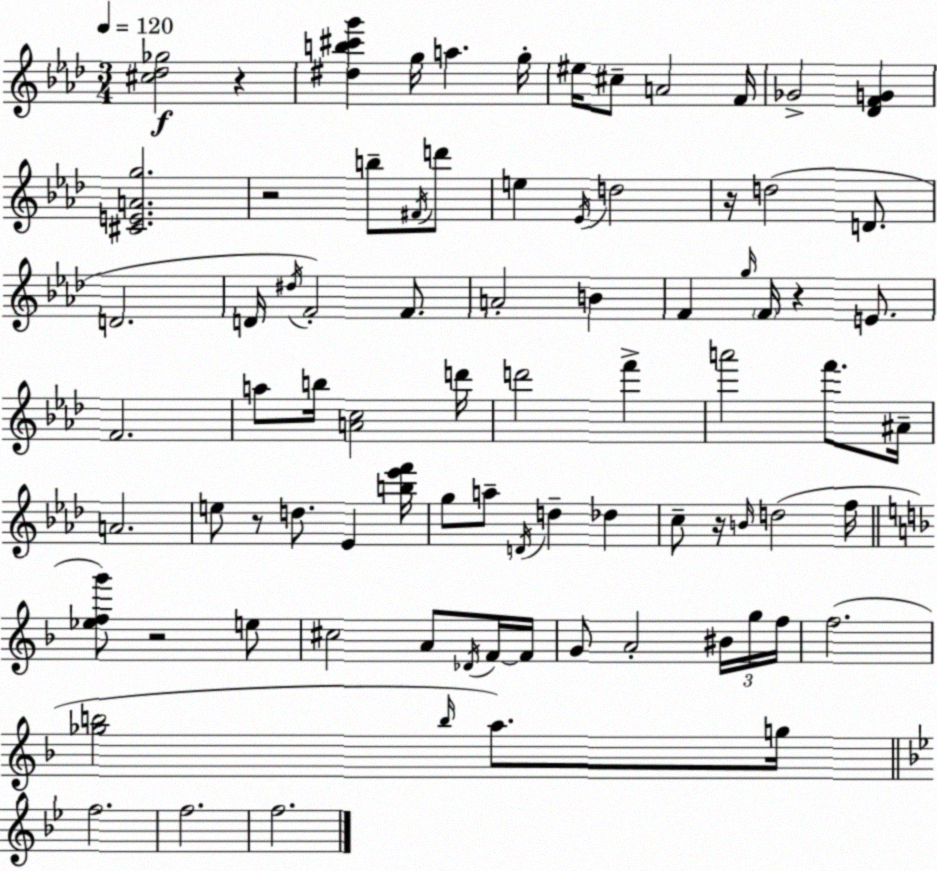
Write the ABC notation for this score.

X:1
T:
M:3/4
L:1/8
Q:1/4=120
K:Ab
!f![^cd_g]4 z2 | [^d=b^c'g']2 g/2 =a3 .g/2 | ^e/2 !tenuto!^c =A4 F/2 | !accent!_G4 [DF=G]2 |
[^C=E=Ag]6 | z4 !tenuto!=b {/^F/2} =d' | =e2 {/_E/2} =d4 | z/2 (=d4 =D3/2 |
=D6 | =D/2 {/^d/2} .F4) F3/2 | .=A4 =B2 | F2 {g/2} F/2 z2 =E3/2 |
F6 | =a =b/2 [=Ac]4 =d'/2 | =d'4 !accent!f'2 | =a'4 f'3/2 !tenuto!^A/2 |
=A6 | =e z =d3/2 _E2 [=b_e'f']/2 | g !tenuto!=a {/=D/2} !tenuto!=d2 _d2 | !tenuto!c z/2 {=B/2} (=d4 f/2 ||
K:F
[_efg']) z4 =e | ^c4 A {/_D/2} F/2- F/2 | G .A4 (3^B/2 g/2 f/2 | (f6 |
[_g=b]4 {=b/2} a3/2) =g/2 ||
K:Bb
f6 | f6 | f6 |]